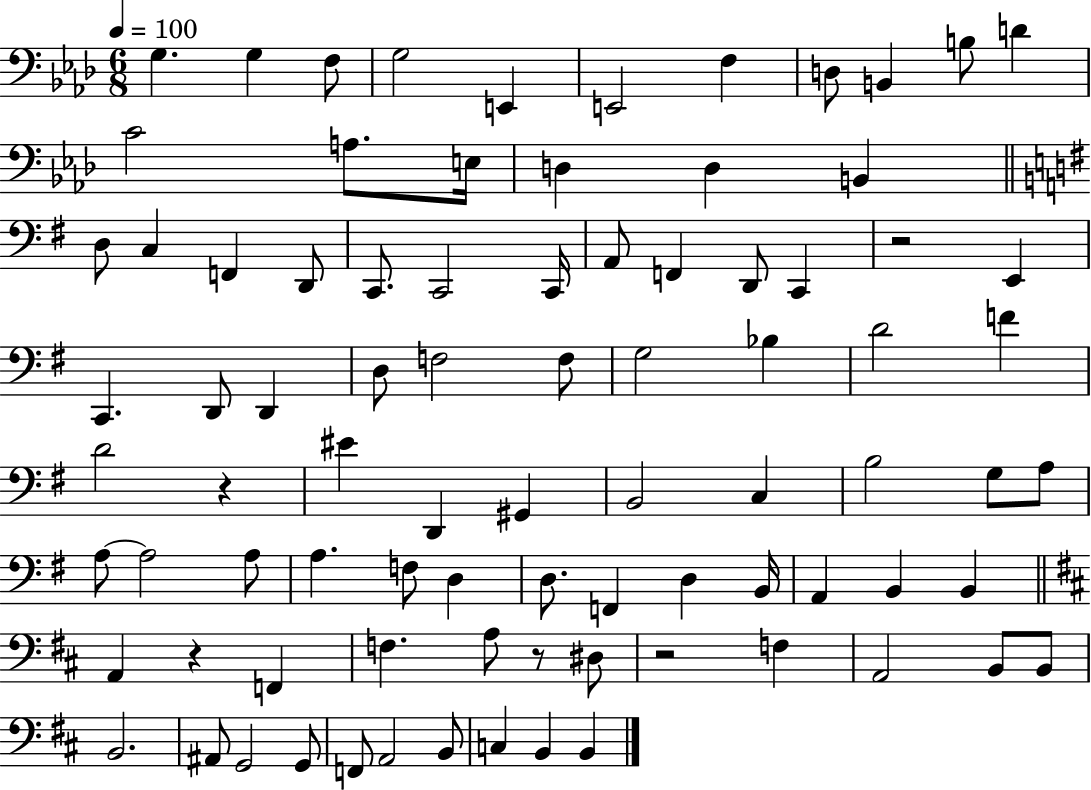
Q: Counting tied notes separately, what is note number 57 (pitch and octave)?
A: D3